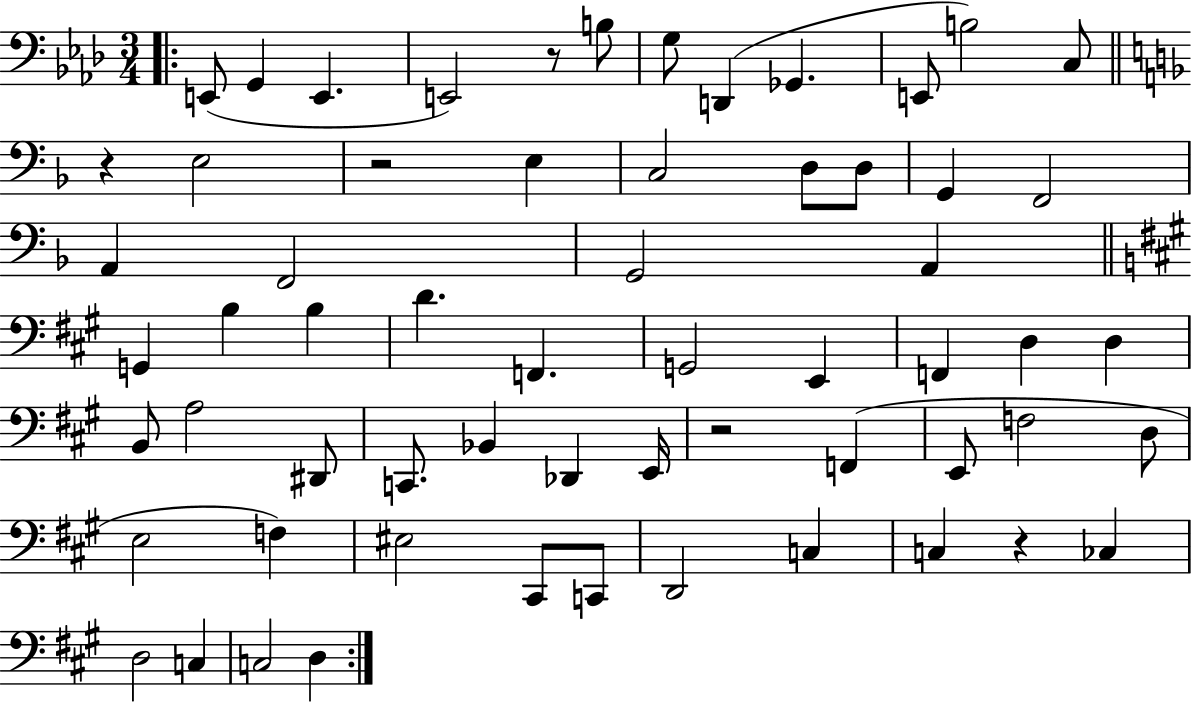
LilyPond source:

{
  \clef bass
  \numericTimeSignature
  \time 3/4
  \key aes \major
  \repeat volta 2 { \bar ".|:" e,8( g,4 e,4. | e,2) r8 b8 | g8 d,4( ges,4. | e,8 b2) c8 | \break \bar "||" \break \key f \major r4 e2 | r2 e4 | c2 d8 d8 | g,4 f,2 | \break a,4 f,2 | g,2 a,4 | \bar "||" \break \key a \major g,4 b4 b4 | d'4. f,4. | g,2 e,4 | f,4 d4 d4 | \break b,8 a2 dis,8 | c,8. bes,4 des,4 e,16 | r2 f,4( | e,8 f2 d8 | \break e2 f4) | eis2 cis,8 c,8 | d,2 c4 | c4 r4 ces4 | \break d2 c4 | c2 d4 | }
}